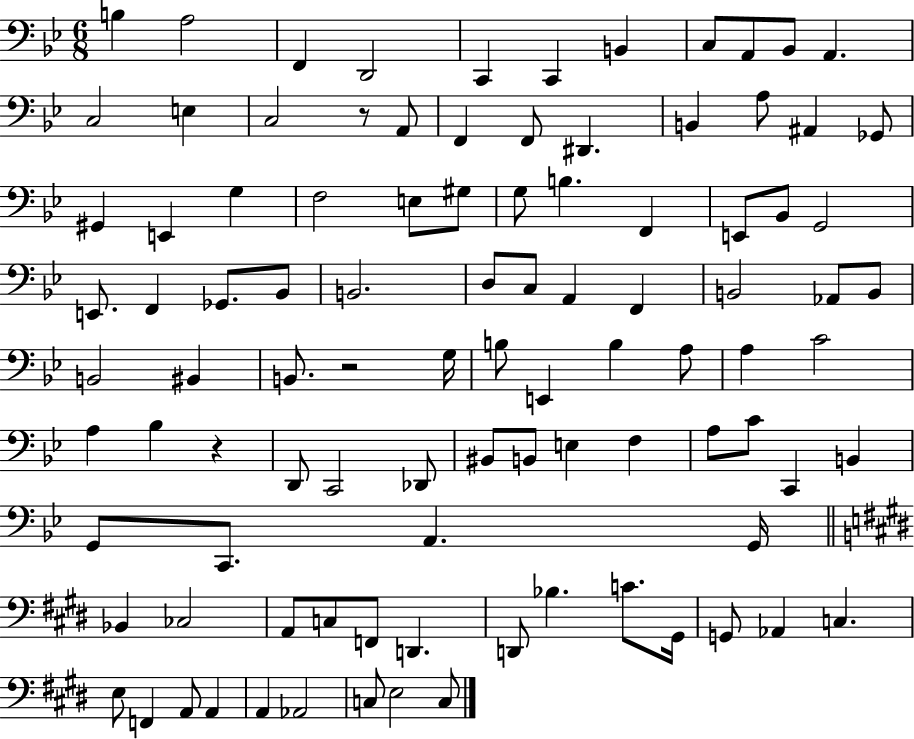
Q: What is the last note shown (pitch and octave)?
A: C3